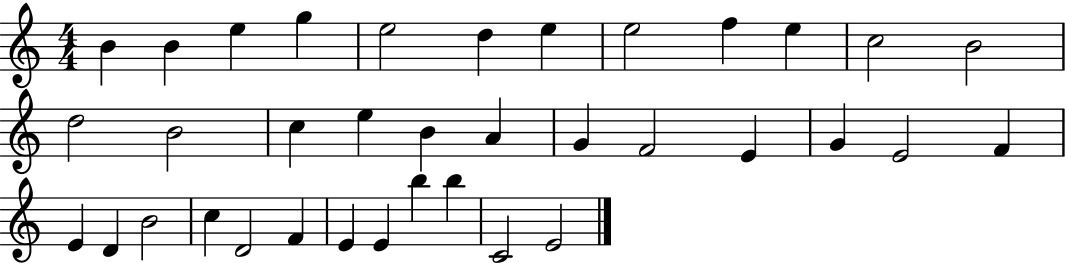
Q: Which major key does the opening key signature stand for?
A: C major